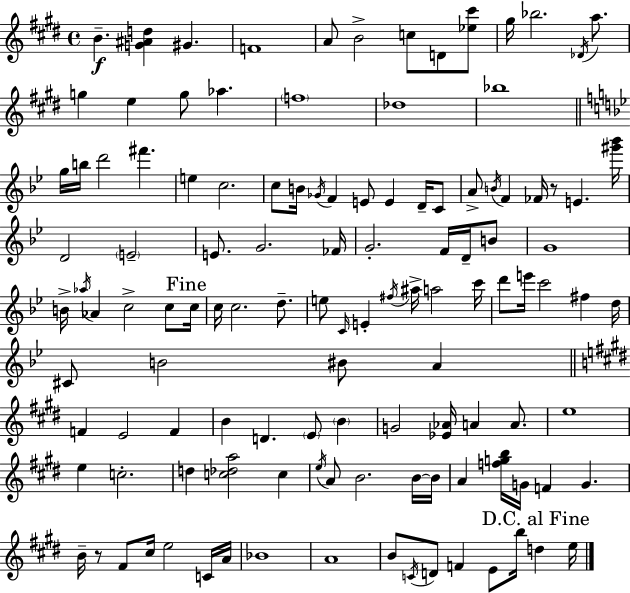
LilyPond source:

{
  \clef treble
  \time 4/4
  \defaultTimeSignature
  \key e \major
  b'4.--\f <g' ais' d''>4 gis'4. | f'1 | a'8 b'2-> c''8 d'8 <ees'' cis'''>8 | gis''16 bes''2. \acciaccatura { des'16 } a''8. | \break g''4 e''4 g''8 aes''4. | \parenthesize f''1 | des''1 | bes''1 | \break \bar "||" \break \key g \minor g''16 b''16 d'''2 fis'''4. | e''4 c''2. | c''8 b'16 \acciaccatura { ges'16 } f'4 e'8 e'4 d'16-- c'8 | a'8-> \acciaccatura { b'16 } f'4 fes'16 r8 e'4. <gis''' bes'''>16 | \break d'2 \parenthesize e'2-- | e'8. g'2. fes'16 | g'2.-. f'16 d'16-- b'8 | g'1 | \break b'16-> \acciaccatura { aes''16 } aes'4 c''2-> c''8 c''16 | \once \override Score.RehearsalMark.break-visibility = #begin-of-line-invisible \once \override Score.RehearsalMark.self-alignment-X = #RIGHT \mark "Fine" c''16 c''2. d''8.-- | e''8 \grace { c'16 } e'4-. \acciaccatura { fis''16 } ais''16-> a''2 c'''16 | d'''8 e'''16 c'''2 fis''4 d''16 | \break cis'8 b'2 bis'8 a'4 | \bar "||" \break \key e \major f'4 e'2 f'4 | b'4 d'4. \parenthesize e'8 \parenthesize b'4 | g'2 <ees' aes'>16 a'4 a'8. | e''1 | \break e''4 c''2.-. | d''4 <c'' des'' a''>2 c''4 | \acciaccatura { e''16 } a'8 b'2. b'16~ b'16 | a'4 <f'' g'' b''>16 g'16 f'4 g'4. | \break b'16-- r8 fis'8 cis''16 e''2 c'16 a'16 | bes'1 | a'1 | b'8 \acciaccatura { c'16 } d'8 f'4 e'8 b''16 d''4 e''16 | \break \once \override Score.RehearsalMark.break-visibility = #begin-of-line-invisible \once \override Score.RehearsalMark.self-alignment-X = #RIGHT \mark "D.C. al Fine" \bar "|."
}